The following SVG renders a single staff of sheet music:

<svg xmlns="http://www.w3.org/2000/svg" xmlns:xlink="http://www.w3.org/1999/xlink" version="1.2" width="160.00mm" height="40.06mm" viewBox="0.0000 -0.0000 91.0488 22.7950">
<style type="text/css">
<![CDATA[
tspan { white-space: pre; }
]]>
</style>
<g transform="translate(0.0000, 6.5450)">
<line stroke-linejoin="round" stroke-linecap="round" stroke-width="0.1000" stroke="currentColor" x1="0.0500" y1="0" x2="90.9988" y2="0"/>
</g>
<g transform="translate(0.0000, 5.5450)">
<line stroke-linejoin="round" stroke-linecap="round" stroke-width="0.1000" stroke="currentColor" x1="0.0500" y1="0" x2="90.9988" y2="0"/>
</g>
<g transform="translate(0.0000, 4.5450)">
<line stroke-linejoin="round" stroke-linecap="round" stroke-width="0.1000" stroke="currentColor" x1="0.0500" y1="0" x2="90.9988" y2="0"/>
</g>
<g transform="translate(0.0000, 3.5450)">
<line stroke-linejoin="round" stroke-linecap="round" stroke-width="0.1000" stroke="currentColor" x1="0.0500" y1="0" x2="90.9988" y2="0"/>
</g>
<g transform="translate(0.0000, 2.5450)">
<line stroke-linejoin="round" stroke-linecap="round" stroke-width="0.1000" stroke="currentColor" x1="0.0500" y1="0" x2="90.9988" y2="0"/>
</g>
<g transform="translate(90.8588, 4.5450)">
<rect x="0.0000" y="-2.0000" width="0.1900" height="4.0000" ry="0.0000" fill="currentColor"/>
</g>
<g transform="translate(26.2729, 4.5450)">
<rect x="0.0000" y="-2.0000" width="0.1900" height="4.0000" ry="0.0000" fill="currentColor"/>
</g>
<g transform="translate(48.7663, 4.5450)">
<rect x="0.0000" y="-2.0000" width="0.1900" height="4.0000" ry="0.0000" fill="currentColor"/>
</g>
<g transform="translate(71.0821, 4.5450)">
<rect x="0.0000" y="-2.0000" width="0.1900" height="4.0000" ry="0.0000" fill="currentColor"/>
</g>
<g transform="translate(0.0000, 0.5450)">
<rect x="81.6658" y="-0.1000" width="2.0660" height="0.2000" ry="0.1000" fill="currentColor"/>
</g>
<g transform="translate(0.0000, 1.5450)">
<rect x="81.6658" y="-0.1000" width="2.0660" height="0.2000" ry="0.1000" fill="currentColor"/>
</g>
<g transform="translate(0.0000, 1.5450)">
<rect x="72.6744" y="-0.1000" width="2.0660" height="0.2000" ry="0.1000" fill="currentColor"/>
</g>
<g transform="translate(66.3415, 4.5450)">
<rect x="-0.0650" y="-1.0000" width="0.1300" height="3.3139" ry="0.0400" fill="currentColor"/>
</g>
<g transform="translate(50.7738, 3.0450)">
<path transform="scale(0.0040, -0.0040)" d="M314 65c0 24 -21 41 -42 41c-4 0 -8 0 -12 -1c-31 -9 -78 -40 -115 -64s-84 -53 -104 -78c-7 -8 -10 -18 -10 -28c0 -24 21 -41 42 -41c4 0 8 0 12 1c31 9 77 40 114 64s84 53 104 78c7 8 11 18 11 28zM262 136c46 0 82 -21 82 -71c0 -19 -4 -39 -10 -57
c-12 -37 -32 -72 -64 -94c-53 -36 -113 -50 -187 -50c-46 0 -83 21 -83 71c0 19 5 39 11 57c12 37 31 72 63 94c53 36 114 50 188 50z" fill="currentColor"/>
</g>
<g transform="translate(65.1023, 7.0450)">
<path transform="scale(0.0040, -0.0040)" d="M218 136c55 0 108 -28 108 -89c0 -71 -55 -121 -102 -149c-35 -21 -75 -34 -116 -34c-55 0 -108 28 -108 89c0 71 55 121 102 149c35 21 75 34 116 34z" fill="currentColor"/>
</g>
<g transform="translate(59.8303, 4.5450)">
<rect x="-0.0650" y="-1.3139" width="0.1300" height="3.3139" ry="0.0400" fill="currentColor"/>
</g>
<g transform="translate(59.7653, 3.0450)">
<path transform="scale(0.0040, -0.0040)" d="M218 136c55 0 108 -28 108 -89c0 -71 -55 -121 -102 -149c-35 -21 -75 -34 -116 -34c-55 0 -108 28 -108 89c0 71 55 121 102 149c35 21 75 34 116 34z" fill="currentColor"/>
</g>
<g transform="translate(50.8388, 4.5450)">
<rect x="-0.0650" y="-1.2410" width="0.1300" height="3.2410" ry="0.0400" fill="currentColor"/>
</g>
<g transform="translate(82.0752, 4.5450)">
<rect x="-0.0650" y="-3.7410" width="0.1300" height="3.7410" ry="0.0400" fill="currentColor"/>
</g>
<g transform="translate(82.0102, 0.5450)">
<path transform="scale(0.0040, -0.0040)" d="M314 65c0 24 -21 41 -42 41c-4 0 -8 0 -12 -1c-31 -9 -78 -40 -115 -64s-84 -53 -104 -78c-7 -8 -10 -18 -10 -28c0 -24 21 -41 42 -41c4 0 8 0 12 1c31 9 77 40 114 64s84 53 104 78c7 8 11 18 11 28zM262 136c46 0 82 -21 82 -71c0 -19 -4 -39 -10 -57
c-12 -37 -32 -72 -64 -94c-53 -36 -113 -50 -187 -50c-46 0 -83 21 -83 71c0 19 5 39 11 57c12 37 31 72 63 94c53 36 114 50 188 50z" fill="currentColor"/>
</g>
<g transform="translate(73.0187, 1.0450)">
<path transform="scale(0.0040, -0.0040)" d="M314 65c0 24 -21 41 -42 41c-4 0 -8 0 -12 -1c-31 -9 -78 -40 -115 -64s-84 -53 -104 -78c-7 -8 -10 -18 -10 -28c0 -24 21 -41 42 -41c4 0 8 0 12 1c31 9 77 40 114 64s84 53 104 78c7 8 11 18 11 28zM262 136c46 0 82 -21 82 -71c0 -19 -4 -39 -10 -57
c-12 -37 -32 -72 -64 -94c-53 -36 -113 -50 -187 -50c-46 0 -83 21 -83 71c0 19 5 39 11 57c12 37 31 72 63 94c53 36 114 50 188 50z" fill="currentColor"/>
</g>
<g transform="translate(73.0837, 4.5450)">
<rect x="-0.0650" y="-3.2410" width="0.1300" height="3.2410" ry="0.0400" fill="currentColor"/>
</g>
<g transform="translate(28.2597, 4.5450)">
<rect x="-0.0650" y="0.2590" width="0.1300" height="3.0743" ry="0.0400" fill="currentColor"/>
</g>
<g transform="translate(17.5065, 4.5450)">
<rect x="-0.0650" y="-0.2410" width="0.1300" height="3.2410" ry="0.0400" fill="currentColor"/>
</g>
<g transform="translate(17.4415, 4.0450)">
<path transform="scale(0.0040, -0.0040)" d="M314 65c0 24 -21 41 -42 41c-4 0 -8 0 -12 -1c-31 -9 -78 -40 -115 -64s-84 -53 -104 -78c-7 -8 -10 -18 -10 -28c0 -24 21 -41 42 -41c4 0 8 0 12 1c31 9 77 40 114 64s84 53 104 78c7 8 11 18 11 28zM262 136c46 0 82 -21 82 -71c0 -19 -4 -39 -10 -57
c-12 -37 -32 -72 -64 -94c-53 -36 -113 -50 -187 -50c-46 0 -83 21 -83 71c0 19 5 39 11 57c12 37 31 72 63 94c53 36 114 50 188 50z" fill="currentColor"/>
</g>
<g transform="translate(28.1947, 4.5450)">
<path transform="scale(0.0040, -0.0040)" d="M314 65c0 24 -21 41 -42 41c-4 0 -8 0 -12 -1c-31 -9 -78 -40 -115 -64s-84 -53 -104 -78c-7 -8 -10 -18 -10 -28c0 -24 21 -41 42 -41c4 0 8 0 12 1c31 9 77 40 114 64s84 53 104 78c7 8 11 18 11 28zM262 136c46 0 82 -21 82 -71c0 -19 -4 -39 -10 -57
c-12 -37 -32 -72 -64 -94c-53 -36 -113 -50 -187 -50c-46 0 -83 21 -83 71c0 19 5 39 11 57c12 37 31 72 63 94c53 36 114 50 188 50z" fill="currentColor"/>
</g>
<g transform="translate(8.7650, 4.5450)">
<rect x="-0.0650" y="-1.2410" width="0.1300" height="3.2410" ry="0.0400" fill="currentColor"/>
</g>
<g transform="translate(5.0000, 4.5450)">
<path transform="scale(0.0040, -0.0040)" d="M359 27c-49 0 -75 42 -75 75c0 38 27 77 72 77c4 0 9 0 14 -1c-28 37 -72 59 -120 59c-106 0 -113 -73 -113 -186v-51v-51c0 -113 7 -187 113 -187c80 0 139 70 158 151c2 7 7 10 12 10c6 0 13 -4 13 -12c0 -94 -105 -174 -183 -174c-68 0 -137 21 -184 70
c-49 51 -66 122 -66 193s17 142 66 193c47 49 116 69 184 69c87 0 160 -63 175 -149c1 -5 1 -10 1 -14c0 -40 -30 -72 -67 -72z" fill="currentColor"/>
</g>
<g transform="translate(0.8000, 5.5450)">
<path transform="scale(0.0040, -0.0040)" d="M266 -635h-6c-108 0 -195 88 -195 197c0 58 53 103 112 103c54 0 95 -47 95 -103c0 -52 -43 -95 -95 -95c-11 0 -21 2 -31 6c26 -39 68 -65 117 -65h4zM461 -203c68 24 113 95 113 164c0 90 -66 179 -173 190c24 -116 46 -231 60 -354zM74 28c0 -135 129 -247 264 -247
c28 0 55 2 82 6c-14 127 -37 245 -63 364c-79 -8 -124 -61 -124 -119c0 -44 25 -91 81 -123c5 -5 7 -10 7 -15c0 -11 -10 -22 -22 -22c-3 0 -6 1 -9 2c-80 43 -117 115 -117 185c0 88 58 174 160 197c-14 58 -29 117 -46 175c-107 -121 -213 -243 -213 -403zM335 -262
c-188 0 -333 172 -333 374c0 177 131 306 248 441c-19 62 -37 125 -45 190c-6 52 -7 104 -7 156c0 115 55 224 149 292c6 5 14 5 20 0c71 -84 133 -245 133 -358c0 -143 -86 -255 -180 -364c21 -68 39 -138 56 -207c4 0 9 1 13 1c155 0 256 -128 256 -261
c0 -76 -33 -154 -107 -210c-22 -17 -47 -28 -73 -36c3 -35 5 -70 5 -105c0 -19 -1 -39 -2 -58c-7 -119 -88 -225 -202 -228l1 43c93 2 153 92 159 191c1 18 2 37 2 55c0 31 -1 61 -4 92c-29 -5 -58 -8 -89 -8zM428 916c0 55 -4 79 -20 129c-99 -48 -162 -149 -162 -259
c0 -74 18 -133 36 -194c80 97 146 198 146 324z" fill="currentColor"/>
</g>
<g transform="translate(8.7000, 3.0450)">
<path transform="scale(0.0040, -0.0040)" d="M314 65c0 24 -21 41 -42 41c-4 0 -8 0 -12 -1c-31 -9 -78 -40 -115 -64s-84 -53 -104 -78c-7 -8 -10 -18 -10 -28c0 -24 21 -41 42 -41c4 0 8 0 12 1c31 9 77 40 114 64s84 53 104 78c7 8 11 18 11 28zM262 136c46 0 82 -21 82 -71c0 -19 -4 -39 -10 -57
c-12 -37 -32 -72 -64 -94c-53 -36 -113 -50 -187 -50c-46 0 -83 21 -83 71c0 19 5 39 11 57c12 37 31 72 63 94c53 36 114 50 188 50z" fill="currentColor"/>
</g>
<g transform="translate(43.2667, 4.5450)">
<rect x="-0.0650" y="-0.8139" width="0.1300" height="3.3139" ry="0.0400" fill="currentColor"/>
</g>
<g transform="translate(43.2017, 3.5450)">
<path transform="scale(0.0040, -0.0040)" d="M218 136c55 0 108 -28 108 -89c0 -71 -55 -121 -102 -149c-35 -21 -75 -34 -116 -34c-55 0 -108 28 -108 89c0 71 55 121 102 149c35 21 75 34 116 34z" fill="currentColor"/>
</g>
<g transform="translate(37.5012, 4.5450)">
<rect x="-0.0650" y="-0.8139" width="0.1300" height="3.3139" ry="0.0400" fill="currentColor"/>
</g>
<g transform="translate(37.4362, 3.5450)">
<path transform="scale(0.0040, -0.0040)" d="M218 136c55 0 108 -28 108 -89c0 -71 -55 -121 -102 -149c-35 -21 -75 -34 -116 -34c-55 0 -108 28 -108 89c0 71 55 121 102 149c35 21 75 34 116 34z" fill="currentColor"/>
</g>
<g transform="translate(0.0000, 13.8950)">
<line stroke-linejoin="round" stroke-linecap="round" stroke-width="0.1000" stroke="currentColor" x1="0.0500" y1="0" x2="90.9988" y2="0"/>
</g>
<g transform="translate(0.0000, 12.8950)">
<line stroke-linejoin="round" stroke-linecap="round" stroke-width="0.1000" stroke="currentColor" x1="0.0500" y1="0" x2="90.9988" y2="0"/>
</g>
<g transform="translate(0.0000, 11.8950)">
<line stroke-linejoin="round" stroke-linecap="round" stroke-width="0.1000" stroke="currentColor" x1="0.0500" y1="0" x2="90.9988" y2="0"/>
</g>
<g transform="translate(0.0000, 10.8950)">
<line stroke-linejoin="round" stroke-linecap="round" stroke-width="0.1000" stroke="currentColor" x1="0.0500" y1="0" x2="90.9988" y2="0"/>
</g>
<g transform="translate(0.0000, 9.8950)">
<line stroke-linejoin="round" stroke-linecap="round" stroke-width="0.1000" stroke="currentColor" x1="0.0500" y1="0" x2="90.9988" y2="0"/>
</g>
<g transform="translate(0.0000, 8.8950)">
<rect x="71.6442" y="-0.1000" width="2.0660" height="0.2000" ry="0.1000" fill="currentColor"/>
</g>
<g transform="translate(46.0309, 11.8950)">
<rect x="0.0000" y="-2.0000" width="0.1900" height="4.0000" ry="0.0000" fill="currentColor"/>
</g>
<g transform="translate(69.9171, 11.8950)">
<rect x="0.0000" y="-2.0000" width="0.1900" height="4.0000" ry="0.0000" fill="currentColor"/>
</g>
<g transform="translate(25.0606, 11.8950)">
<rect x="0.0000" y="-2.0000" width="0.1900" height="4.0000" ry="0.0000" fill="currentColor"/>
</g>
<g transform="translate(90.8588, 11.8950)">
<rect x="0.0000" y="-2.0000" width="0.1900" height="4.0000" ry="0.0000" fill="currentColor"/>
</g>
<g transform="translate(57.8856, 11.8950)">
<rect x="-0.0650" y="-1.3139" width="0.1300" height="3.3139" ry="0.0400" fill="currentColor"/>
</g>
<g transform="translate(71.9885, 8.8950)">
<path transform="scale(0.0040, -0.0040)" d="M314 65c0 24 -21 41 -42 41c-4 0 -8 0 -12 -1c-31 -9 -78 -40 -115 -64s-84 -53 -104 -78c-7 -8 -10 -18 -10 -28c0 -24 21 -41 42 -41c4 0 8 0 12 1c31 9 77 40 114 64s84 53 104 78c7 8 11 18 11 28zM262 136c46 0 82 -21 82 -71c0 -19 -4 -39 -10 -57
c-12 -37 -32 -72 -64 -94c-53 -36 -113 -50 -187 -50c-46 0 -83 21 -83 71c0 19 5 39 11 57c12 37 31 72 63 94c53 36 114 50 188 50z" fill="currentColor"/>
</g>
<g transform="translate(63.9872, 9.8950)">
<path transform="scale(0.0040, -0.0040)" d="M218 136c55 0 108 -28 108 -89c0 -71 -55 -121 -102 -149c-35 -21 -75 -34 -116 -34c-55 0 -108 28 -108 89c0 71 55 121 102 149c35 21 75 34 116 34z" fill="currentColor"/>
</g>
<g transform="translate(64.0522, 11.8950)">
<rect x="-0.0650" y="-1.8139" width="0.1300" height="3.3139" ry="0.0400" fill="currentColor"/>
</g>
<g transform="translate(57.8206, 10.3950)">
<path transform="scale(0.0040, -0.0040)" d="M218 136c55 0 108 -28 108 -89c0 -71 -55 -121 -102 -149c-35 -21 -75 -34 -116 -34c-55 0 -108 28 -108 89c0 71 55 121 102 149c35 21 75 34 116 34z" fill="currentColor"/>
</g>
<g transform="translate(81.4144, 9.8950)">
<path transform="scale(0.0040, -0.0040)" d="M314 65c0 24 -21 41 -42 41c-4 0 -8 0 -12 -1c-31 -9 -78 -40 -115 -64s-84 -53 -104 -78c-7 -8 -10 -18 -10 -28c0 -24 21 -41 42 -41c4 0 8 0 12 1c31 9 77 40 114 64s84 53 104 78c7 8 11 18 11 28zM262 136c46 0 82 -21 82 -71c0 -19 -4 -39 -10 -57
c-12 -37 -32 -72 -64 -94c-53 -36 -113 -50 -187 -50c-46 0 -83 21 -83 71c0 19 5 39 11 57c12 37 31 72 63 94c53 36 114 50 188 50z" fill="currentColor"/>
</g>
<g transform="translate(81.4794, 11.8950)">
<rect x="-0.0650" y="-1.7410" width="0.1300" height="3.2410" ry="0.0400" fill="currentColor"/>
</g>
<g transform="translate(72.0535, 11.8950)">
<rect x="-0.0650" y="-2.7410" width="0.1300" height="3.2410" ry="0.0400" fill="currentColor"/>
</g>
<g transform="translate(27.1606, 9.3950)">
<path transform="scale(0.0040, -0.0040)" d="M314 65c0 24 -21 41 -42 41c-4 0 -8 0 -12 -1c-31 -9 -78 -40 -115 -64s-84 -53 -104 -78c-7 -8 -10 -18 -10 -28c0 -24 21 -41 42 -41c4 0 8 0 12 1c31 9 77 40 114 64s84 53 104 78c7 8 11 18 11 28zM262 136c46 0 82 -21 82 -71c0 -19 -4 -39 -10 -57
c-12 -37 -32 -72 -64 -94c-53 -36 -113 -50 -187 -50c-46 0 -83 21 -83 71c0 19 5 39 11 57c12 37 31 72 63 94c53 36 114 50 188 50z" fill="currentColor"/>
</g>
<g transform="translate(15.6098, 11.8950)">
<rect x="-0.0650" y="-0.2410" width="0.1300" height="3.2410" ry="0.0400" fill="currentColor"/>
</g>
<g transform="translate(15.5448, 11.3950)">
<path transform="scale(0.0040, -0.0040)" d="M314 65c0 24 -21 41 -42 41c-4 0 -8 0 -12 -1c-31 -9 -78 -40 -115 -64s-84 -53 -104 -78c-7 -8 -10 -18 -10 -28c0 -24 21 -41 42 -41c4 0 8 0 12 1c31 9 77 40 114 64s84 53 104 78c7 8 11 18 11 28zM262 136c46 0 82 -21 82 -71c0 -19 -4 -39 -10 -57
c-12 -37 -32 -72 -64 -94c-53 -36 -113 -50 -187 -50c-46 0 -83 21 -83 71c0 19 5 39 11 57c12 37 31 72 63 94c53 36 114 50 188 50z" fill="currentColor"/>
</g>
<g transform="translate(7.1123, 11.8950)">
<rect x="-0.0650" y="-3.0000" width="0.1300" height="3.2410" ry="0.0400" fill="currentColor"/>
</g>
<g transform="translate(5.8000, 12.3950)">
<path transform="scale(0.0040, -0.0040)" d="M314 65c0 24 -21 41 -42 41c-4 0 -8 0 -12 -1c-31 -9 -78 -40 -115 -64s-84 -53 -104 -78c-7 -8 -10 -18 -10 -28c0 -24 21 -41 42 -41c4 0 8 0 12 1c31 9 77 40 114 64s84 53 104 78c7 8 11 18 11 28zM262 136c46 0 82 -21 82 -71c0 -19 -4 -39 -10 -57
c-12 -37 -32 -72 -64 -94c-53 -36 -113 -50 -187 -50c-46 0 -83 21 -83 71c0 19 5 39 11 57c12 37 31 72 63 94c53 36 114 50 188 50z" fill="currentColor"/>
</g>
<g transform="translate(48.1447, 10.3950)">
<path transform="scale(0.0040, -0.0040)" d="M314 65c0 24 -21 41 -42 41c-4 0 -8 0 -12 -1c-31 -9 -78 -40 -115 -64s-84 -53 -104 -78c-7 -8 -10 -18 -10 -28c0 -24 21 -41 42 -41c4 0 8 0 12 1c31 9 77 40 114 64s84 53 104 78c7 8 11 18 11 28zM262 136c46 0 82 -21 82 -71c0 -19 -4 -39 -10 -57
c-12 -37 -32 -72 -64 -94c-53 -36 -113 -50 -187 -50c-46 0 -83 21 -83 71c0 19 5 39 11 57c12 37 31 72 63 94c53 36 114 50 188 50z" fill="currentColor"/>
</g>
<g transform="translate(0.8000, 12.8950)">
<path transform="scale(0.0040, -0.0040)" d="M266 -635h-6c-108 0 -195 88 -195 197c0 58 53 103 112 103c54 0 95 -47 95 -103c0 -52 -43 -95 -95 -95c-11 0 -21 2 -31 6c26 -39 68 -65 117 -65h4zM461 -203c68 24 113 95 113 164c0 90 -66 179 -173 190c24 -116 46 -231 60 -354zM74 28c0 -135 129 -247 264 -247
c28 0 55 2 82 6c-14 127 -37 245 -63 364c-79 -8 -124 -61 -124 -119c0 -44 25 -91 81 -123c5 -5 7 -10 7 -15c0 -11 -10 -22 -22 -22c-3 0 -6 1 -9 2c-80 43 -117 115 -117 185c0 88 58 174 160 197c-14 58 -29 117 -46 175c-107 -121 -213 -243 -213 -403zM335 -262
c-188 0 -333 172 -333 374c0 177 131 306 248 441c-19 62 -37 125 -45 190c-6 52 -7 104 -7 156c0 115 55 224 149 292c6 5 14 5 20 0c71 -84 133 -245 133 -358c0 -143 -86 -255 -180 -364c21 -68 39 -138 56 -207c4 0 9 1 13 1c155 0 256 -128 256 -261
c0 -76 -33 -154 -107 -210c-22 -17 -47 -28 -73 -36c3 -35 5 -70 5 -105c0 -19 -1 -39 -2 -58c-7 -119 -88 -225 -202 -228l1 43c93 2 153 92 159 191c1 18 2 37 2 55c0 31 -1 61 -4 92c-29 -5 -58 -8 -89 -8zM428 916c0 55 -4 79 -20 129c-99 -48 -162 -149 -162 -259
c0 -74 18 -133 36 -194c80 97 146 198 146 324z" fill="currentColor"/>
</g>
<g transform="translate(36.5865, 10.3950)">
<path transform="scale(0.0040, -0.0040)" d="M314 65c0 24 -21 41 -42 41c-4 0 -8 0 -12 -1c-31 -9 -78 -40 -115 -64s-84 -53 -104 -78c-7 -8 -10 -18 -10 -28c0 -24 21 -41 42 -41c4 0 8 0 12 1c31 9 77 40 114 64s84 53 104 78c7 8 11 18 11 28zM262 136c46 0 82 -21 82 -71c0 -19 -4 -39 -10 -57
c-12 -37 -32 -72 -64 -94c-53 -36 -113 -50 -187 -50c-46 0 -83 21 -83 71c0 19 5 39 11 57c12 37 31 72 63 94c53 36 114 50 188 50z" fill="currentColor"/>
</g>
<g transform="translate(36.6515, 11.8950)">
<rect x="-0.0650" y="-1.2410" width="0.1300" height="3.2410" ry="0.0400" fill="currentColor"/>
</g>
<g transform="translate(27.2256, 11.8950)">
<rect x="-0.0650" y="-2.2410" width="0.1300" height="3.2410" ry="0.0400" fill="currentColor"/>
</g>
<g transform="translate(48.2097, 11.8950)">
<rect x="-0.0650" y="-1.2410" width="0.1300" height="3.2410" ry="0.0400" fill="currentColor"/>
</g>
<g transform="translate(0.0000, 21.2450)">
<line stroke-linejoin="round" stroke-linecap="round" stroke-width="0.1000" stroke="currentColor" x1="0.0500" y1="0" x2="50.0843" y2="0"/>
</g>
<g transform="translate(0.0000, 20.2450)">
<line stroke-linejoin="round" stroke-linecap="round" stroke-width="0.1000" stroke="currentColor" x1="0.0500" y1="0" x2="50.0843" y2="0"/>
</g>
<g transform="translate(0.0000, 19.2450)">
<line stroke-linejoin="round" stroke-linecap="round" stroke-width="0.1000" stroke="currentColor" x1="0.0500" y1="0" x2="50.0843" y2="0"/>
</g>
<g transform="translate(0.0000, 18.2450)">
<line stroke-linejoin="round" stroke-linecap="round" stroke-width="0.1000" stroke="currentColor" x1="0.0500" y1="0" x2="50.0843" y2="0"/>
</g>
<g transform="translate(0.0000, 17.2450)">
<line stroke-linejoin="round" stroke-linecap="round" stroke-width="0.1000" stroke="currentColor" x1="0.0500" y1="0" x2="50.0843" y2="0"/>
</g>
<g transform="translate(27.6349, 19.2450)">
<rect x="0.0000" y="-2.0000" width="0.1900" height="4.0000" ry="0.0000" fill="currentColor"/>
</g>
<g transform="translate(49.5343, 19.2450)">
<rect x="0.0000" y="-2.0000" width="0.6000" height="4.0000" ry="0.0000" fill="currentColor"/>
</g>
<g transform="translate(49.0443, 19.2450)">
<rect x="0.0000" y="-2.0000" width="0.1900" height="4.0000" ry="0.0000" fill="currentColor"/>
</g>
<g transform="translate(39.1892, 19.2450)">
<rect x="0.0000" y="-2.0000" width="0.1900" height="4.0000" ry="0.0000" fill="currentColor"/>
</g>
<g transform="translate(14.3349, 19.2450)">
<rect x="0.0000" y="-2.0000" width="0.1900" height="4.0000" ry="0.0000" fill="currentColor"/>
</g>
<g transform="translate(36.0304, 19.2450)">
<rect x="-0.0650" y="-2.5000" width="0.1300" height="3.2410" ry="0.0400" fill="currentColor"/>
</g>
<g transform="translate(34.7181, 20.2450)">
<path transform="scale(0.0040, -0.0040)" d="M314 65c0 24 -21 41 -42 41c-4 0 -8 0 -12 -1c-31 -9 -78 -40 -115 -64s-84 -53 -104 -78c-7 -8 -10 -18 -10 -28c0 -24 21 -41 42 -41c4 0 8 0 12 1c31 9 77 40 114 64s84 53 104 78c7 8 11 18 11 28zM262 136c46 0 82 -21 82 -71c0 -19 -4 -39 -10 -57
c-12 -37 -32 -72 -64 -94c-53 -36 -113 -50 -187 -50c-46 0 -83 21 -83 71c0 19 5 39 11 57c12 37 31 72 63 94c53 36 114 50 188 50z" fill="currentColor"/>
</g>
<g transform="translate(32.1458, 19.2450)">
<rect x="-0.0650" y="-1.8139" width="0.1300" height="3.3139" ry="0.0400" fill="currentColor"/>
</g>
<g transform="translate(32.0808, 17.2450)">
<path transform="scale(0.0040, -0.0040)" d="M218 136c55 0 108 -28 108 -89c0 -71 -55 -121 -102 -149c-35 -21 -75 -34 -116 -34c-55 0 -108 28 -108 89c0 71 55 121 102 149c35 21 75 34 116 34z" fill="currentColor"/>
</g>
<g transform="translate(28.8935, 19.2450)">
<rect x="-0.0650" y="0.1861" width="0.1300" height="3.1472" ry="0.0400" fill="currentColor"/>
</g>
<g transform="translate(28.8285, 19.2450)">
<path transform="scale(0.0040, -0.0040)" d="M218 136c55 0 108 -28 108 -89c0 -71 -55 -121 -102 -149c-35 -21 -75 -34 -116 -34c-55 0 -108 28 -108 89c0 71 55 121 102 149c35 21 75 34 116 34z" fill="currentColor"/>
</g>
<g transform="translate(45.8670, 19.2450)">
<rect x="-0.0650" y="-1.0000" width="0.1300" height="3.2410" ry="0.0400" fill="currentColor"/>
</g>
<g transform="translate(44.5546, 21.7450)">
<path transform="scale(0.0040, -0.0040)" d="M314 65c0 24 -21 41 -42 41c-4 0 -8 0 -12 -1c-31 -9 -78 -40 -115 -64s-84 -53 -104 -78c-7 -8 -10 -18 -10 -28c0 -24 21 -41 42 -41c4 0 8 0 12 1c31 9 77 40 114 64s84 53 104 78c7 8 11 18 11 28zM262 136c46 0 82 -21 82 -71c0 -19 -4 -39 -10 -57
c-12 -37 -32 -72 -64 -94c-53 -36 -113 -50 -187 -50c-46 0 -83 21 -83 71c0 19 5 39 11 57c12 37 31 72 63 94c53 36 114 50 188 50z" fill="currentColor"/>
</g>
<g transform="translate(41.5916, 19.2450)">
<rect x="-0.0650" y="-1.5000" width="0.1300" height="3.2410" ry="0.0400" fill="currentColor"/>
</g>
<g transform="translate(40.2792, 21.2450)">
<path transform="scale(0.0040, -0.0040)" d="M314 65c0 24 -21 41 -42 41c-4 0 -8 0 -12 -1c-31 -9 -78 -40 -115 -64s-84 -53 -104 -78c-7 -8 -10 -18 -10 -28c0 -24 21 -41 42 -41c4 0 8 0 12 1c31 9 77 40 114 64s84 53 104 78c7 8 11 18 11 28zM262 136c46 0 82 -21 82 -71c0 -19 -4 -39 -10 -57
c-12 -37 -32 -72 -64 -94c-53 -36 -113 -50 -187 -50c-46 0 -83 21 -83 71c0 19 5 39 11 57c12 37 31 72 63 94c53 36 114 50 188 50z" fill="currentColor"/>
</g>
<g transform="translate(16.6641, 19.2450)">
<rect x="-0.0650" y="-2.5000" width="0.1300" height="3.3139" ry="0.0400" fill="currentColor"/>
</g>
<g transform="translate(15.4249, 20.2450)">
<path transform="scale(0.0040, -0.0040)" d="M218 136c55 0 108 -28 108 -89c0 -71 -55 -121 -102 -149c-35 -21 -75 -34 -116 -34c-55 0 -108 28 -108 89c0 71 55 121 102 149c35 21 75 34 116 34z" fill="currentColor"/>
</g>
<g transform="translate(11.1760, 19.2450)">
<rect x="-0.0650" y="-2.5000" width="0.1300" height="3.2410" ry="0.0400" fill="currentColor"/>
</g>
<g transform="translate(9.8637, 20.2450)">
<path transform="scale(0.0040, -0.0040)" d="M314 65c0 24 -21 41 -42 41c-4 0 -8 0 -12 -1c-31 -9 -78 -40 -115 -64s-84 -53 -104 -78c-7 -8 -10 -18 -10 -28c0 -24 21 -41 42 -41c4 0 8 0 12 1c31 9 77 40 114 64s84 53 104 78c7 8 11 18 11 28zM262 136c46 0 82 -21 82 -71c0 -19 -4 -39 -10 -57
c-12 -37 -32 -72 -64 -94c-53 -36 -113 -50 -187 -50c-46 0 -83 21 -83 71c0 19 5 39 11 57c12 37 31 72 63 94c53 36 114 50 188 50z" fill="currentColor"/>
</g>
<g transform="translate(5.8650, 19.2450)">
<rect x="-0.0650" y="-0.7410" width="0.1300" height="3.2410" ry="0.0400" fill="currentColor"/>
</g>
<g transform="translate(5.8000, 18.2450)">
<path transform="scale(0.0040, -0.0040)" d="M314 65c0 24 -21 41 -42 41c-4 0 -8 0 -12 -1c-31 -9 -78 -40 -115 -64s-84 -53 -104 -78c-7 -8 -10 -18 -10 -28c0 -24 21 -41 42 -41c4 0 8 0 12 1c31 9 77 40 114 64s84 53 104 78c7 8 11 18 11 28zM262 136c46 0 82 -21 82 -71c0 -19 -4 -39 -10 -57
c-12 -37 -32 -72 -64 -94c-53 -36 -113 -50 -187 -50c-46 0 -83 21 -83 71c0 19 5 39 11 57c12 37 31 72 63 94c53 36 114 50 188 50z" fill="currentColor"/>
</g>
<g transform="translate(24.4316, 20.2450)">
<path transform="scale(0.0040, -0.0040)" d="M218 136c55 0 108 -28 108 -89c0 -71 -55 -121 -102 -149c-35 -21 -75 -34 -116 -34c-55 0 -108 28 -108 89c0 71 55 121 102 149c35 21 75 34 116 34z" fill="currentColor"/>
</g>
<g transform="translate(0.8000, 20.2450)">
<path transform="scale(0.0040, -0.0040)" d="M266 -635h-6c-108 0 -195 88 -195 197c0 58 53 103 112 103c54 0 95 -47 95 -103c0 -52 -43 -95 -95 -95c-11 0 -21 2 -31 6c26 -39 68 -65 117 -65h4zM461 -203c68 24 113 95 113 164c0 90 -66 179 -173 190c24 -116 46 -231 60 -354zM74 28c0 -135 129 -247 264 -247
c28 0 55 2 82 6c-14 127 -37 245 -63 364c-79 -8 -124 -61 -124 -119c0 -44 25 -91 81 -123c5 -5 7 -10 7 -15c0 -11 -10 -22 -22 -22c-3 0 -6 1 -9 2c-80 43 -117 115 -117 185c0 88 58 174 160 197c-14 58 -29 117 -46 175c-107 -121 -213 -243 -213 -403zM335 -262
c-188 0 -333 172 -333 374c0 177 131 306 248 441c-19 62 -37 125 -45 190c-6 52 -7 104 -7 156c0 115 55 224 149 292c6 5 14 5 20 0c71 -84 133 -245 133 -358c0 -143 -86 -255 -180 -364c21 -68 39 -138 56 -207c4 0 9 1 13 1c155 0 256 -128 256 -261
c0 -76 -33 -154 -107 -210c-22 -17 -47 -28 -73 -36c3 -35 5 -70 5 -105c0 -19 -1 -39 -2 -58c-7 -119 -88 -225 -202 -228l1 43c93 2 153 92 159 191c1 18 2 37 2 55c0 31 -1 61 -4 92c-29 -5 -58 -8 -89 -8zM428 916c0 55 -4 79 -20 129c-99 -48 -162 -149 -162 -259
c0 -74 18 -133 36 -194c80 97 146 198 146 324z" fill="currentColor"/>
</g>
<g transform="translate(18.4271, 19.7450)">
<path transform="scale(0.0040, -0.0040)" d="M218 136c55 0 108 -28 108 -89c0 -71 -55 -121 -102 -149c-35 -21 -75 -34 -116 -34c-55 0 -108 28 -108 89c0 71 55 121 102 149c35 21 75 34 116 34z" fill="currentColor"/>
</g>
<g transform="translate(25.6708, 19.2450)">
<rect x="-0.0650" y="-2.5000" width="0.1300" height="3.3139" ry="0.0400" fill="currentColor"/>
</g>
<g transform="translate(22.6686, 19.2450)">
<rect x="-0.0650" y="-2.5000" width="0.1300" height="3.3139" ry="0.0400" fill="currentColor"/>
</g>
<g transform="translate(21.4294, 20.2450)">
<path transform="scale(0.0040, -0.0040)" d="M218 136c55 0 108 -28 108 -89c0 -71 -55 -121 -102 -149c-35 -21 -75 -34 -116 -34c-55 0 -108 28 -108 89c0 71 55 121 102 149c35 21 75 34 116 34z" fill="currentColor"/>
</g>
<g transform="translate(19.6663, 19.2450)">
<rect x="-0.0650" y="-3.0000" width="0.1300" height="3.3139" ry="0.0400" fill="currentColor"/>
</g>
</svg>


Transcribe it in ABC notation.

X:1
T:
M:C
L:1/8
K:C
e4 c4 | B4 d2 d2 | e4 e2 D2 | b4 c'4 |
A4 c4 | g4 e4 | e4 e2 f2 | a4 f4 |
d4 G4 | G2 A2 G2 G2 | B2 f2 G4 | E4 D4 |]